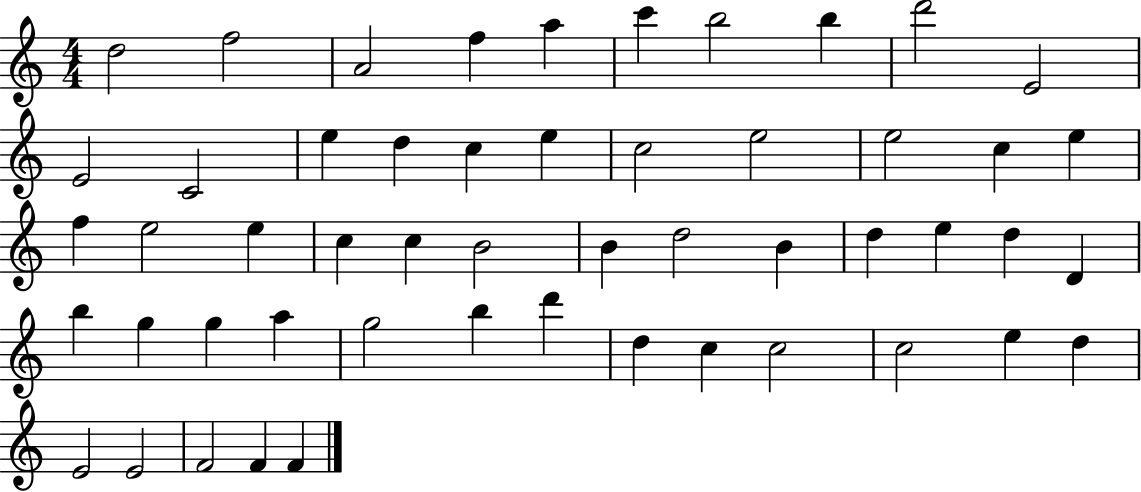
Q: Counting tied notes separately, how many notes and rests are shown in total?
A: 52